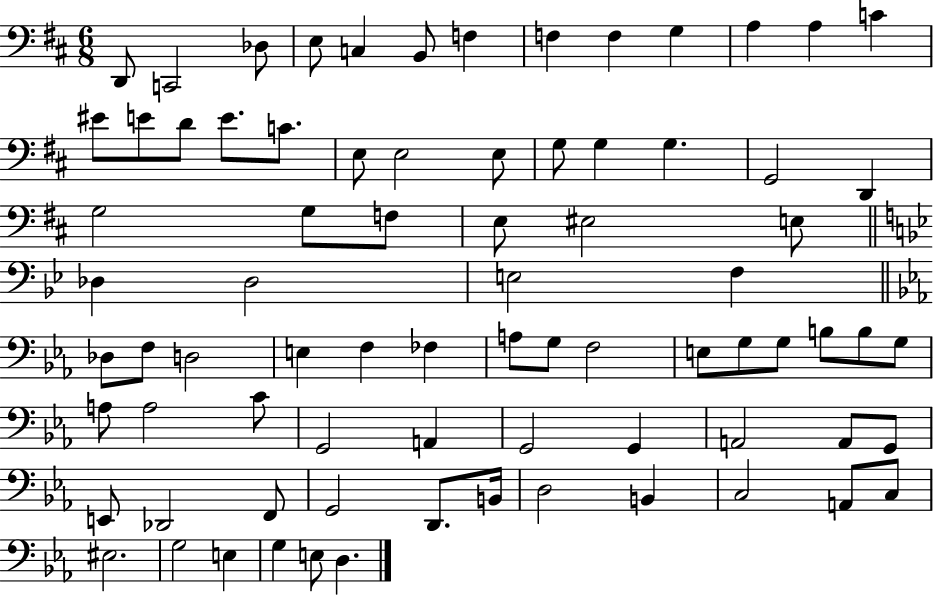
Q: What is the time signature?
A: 6/8